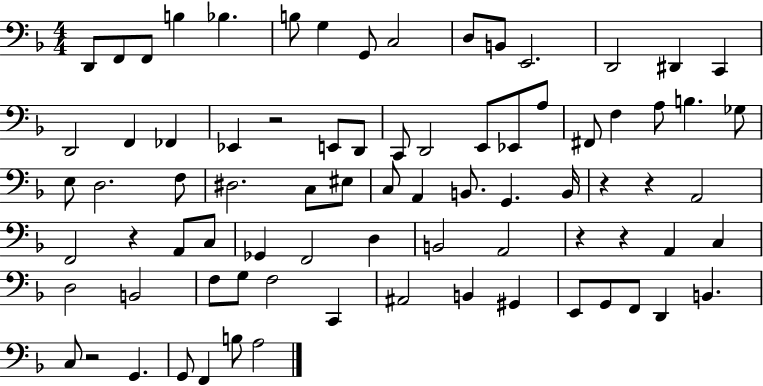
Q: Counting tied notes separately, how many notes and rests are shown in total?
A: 80